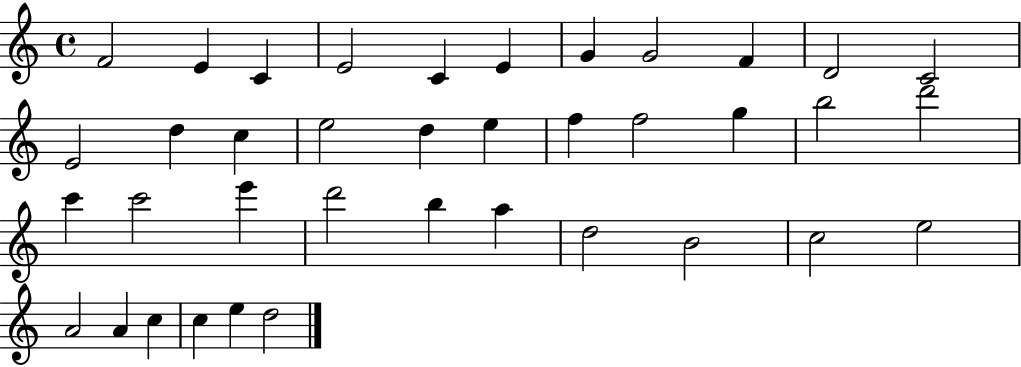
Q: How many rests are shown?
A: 0